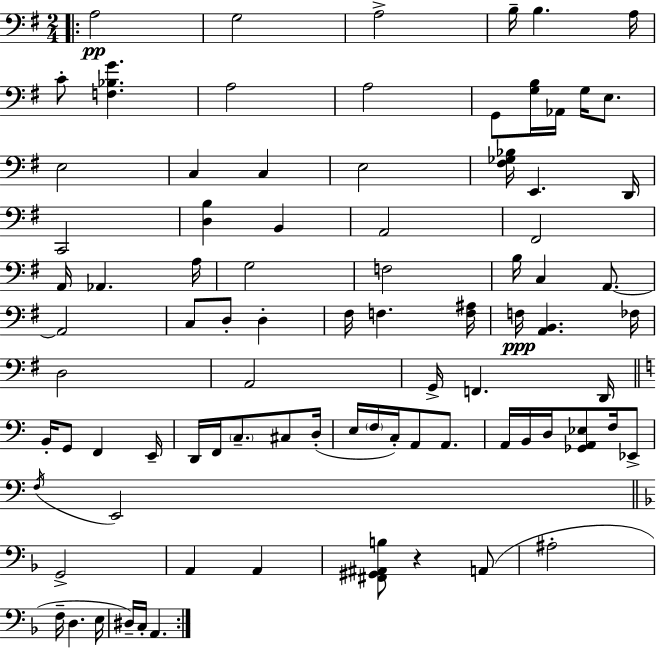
{
  \clef bass
  \numericTimeSignature
  \time 2/4
  \key e \minor
  \repeat volta 2 { \bar ".|:" a2\pp | g2 | a2-> | b16-- b4. a16 | \break c'8-. <f bes g'>4. | a2 | a2 | g,8 <g b>16 aes,16 g16 e8. | \break e2 | c4 c4 | e2 | <fis ges bes>16 e,4. d,16 | \break c,2 | <d b>4 b,4 | a,2 | fis,2 | \break a,16 aes,4. a16 | g2 | f2 | b16 c4 a,8.~ | \break a,2 | c8 d8-. d4-. | fis16 f4. <f ais>16 | f16\ppp <a, b,>4. fes16 | \break d2 | a,2 | g,16-> f,4. d,16 | \bar "||" \break \key c \major b,16-. g,8 f,4 e,16-- | d,16 f,16 \parenthesize c8.-- cis8 d16-.( | e16 \parenthesize f16 c16-.) a,8 a,8. | a,16 b,16 d16 <ges, a, ees>8 f16 ees,8-> | \break \acciaccatura { f16 } e,2 | \bar "||" \break \key d \minor g,2-> | a,4 a,4 | <fis, gis, ais, b>8 r4 a,8( | ais2-. | \break f16-- d4. e16 | dis16--) c16-. a,4. | }
}